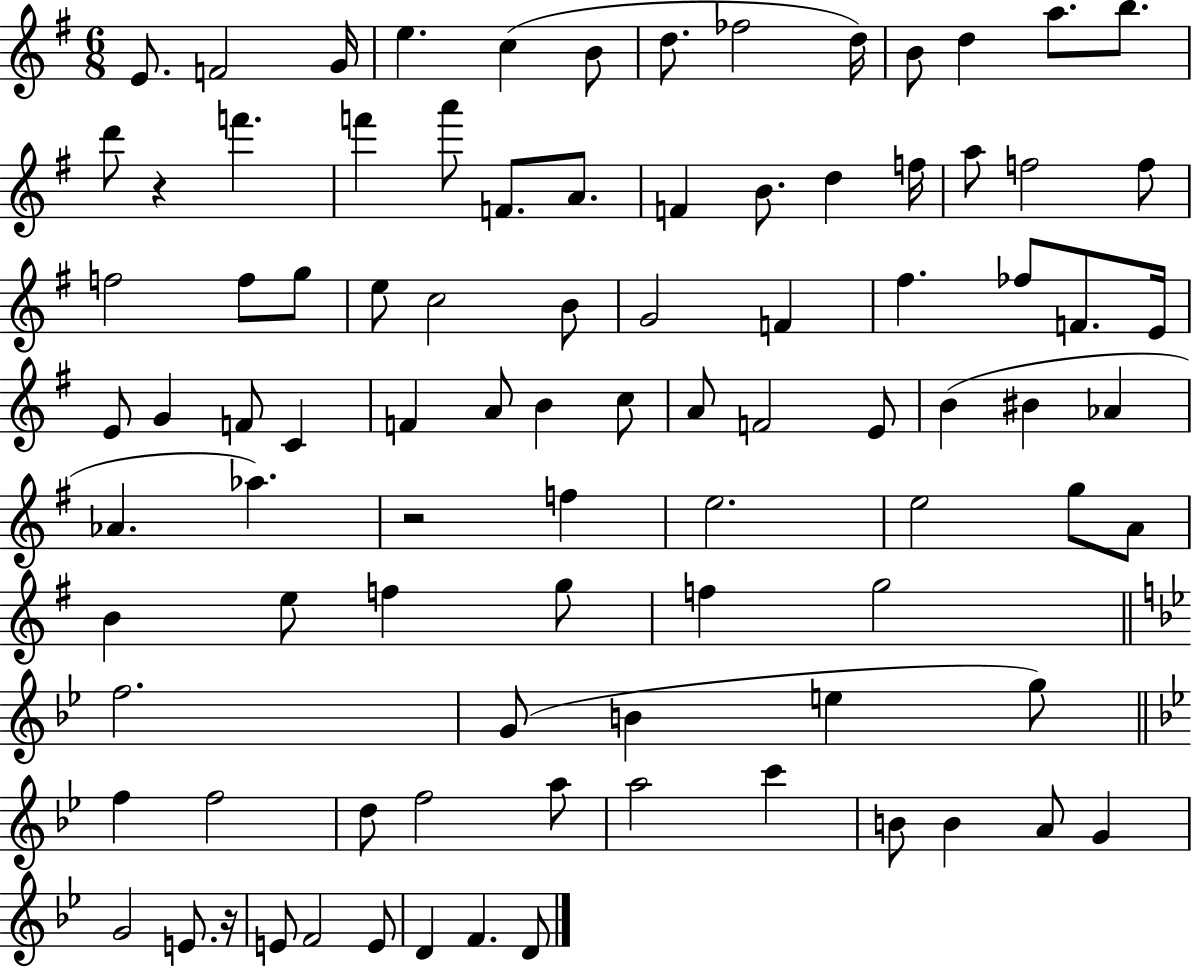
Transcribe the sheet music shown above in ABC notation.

X:1
T:
M:6/8
L:1/8
K:G
E3/2 =F4 G/2 | e3 (c2 B | d3/2 _f4 d/2) | B d2 a3/2 b3/2 |
d' z2 =f'3 | =f'2 a' =F3/2 A3/2 | =F2 B3/2 d2 =f/2 | a =f4 =f |
=f4 =f g | e c4 B | G4 =F2 | f3 _f =F3/2 E/2 |
E G2 =F C2 | =F2 A B2 c | A =F4 E | (B2 ^B2 _A2 |
_A3 _a3) | z4 =f2 | e6 | e4 g A |
B2 e =f2 g | =f2 g4 ||
K:Bb
f6 | (G =B2 =e2 g) ||
K:Bb
f2 f4 | d f4 a | a4 c'2 | =B =B2 A G2 |
G4 =E3/2 z/2 | =E F4 =E | D2 F3 D |]